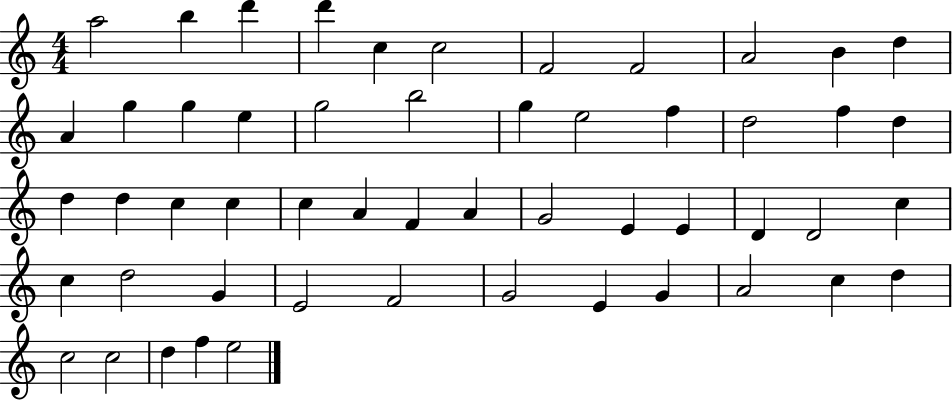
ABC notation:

X:1
T:
M:4/4
L:1/8
K:C
a4 b2 d'2 | d'2 c2 c4 | F4 F4 | A4 B2 d2 |
A2 g2 g2 e2 | g4 b4 | g2 e4 f2 | d4 f2 d2 |
d2 d2 c2 c2 | c2 A2 F2 A2 | G4 E2 E2 | D2 D4 c2 |
c2 d4 G2 | E4 F4 | G4 E2 G2 | A4 c2 d2 |
c4 c4 | d2 f2 e4 |]